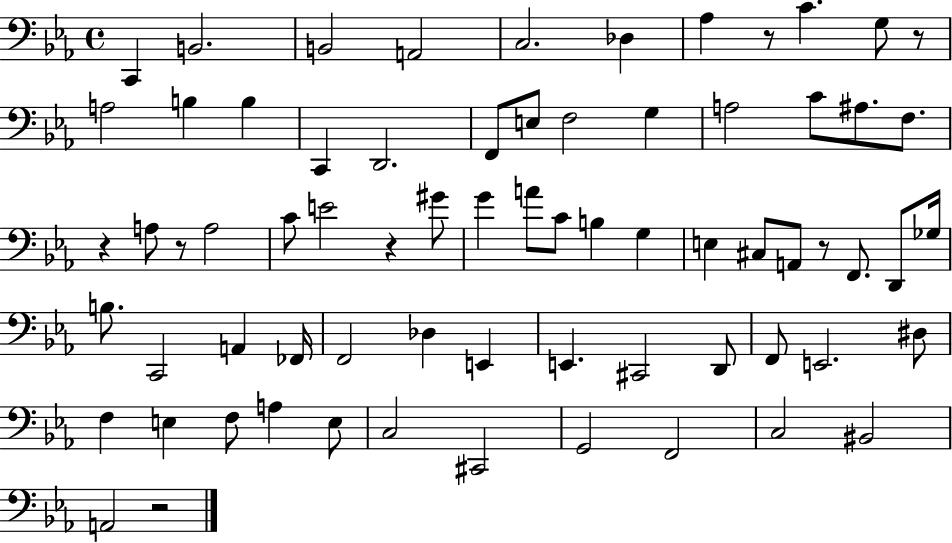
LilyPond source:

{
  \clef bass
  \time 4/4
  \defaultTimeSignature
  \key ees \major
  c,4 b,2. | b,2 a,2 | c2. des4 | aes4 r8 c'4. g8 r8 | \break a2 b4 b4 | c,4 d,2. | f,8 e8 f2 g4 | a2 c'8 ais8. f8. | \break r4 a8 r8 a2 | c'8 e'2 r4 gis'8 | g'4 a'8 c'8 b4 g4 | e4 cis8 a,8 r8 f,8. d,8 ges16 | \break b8. c,2 a,4 fes,16 | f,2 des4 e,4 | e,4. cis,2 d,8 | f,8 e,2. dis8 | \break f4 e4 f8 a4 e8 | c2 cis,2 | g,2 f,2 | c2 bis,2 | \break a,2 r2 | \bar "|."
}